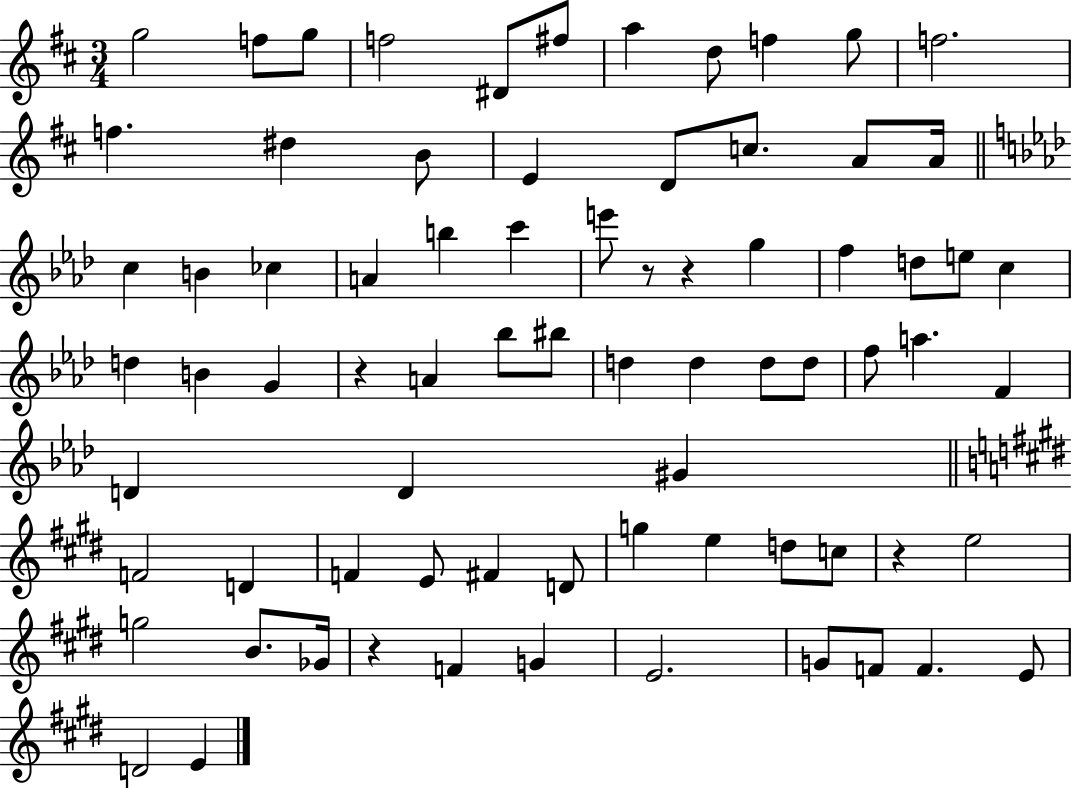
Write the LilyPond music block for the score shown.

{
  \clef treble
  \numericTimeSignature
  \time 3/4
  \key d \major
  g''2 f''8 g''8 | f''2 dis'8 fis''8 | a''4 d''8 f''4 g''8 | f''2. | \break f''4. dis''4 b'8 | e'4 d'8 c''8. a'8 a'16 | \bar "||" \break \key f \minor c''4 b'4 ces''4 | a'4 b''4 c'''4 | e'''8 r8 r4 g''4 | f''4 d''8 e''8 c''4 | \break d''4 b'4 g'4 | r4 a'4 bes''8 bis''8 | d''4 d''4 d''8 d''8 | f''8 a''4. f'4 | \break d'4 d'4 gis'4 | \bar "||" \break \key e \major f'2 d'4 | f'4 e'8 fis'4 d'8 | g''4 e''4 d''8 c''8 | r4 e''2 | \break g''2 b'8. ges'16 | r4 f'4 g'4 | e'2. | g'8 f'8 f'4. e'8 | \break d'2 e'4 | \bar "|."
}